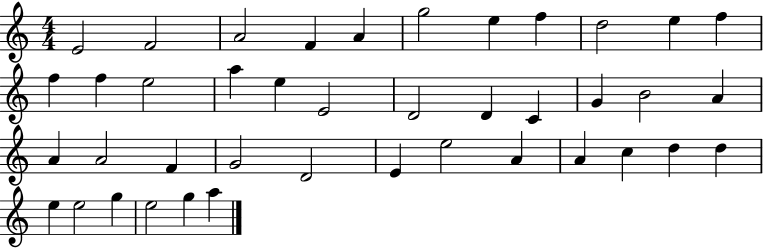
{
  \clef treble
  \numericTimeSignature
  \time 4/4
  \key c \major
  e'2 f'2 | a'2 f'4 a'4 | g''2 e''4 f''4 | d''2 e''4 f''4 | \break f''4 f''4 e''2 | a''4 e''4 e'2 | d'2 d'4 c'4 | g'4 b'2 a'4 | \break a'4 a'2 f'4 | g'2 d'2 | e'4 e''2 a'4 | a'4 c''4 d''4 d''4 | \break e''4 e''2 g''4 | e''2 g''4 a''4 | \bar "|."
}